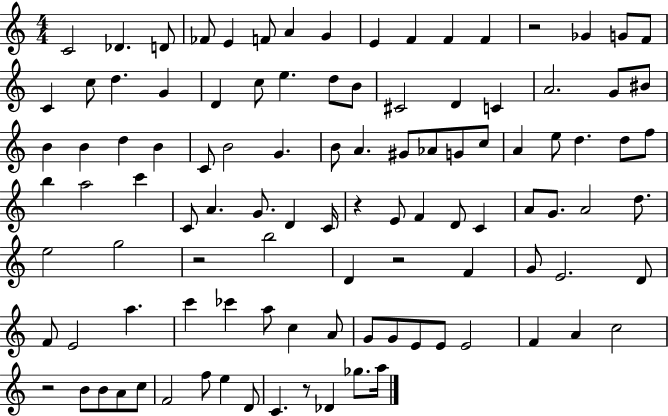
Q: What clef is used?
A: treble